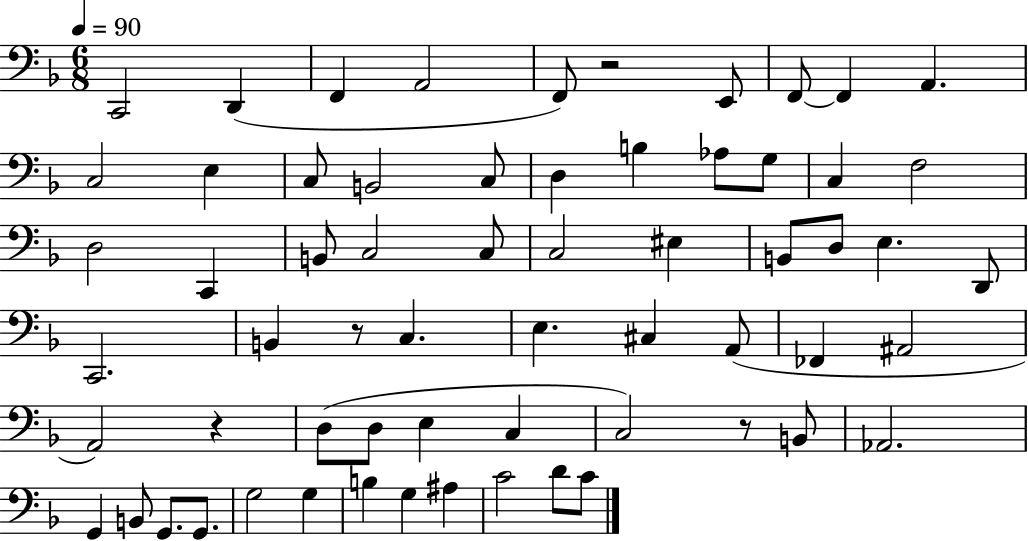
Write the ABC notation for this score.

X:1
T:
M:6/8
L:1/8
Q:1/4=90
K:F clef=bass
C,,4 (D,,2 | F,,2 A,,4 | F,,) z4 E,, | F,,- F,,2 A,,3 |
C,4 E,2 | C, =B,,4 C, | D,2 =B,2 _A, G, | C,2 F,4 |
D,4 C,,2 | =B,, C,4 C, | C,4 ^E,2 | =B,, D, E,3 D,, |
C,,6 | =B,,2 z C,3 | E,3 ^C,2 (A,, | _F,,2 ^A,,4 |
A,,4) z2 | (D, D, E,2 C,2 | C,4) z =B,, | _A,,6 |
G,,2 =B,, G,,3/2 G,,3/2 | G,4 G,2 | =B,2 G,2 ^A,2 | C4 D C |]